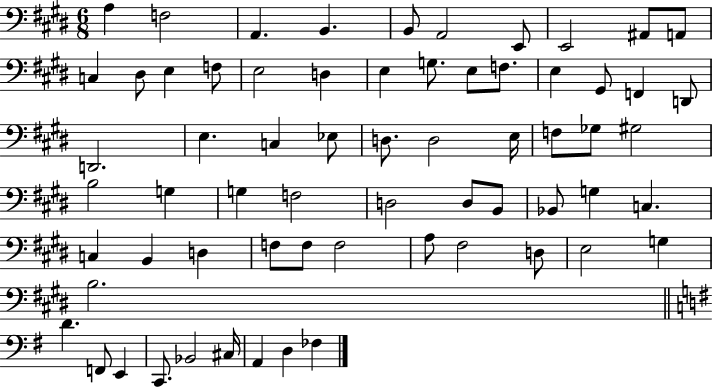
X:1
T:
M:6/8
L:1/8
K:E clef=bass
A,2 =F,4 | A,,3 B,,3 | B,, A,,4 E,, | E,,4 ^A,, =A,, |
=C,2 D, E,2 =F, | E,4 =D,2 | E,2 =G,3/2 E, =F,3/2 | E,2 G,, =F,,2 =D,, |
=D,,6 | E,3 =C,2 _E, | =D,3/2 =D,4 E,/2 | =F, _G, ^G,4 |
B,4 =G,2 | =G,2 =F,4 | =D,4 =D, B,, | _B,, =G,2 =C,3 |
=C,2 B,,2 =D,2 | =F, =F, =F,4 | A, F,4 =D, | E,4 =G,2 |
B,6 ||
K:G clef=bass
D3 =F,, E,,2 | C,,3/2 _B,,4 ^C,/2 | A,,2 D,2 _F,2 |]